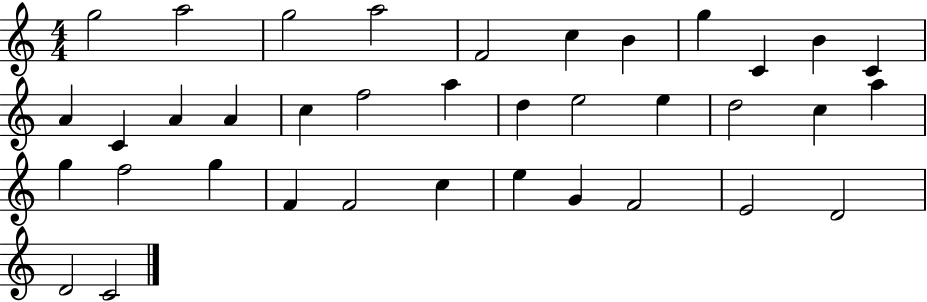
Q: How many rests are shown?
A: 0